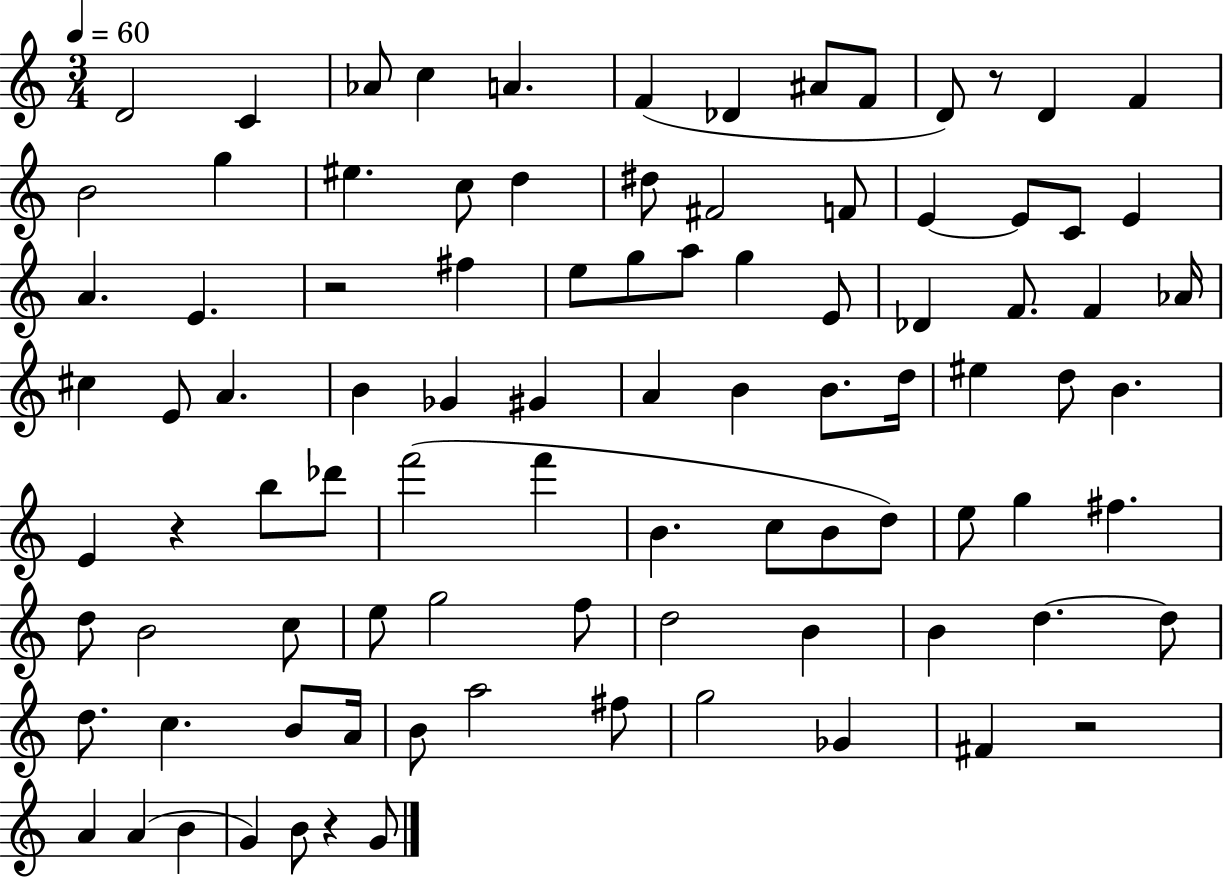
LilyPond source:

{
  \clef treble
  \numericTimeSignature
  \time 3/4
  \key c \major
  \tempo 4 = 60
  d'2 c'4 | aes'8 c''4 a'4. | f'4( des'4 ais'8 f'8 | d'8) r8 d'4 f'4 | \break b'2 g''4 | eis''4. c''8 d''4 | dis''8 fis'2 f'8 | e'4~ e'8 c'8 e'4 | \break a'4. e'4. | r2 fis''4 | e''8 g''8 a''8 g''4 e'8 | des'4 f'8. f'4 aes'16 | \break cis''4 e'8 a'4. | b'4 ges'4 gis'4 | a'4 b'4 b'8. d''16 | eis''4 d''8 b'4. | \break e'4 r4 b''8 des'''8 | f'''2( f'''4 | b'4. c''8 b'8 d''8) | e''8 g''4 fis''4. | \break d''8 b'2 c''8 | e''8 g''2 f''8 | d''2 b'4 | b'4 d''4.~ d''8 | \break d''8. c''4. b'8 a'16 | b'8 a''2 fis''8 | g''2 ges'4 | fis'4 r2 | \break a'4 a'4( b'4 | g'4) b'8 r4 g'8 | \bar "|."
}